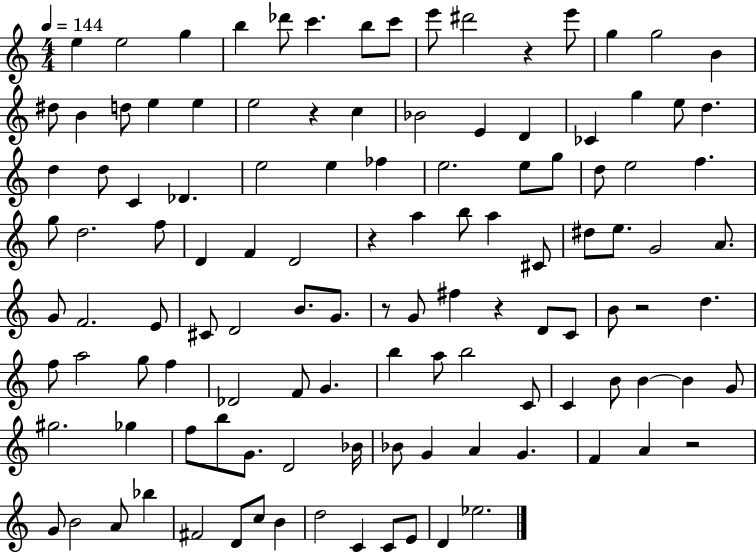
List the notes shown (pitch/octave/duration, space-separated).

E5/q E5/h G5/q B5/q Db6/e C6/q. B5/e C6/e E6/e D#6/h R/q E6/e G5/q G5/h B4/q D#5/e B4/q D5/e E5/q E5/q E5/h R/q C5/q Bb4/h E4/q D4/q Cb4/q G5/q E5/e D5/q. D5/q D5/e C4/q Db4/q. E5/h E5/q Fb5/q E5/h. E5/e G5/e D5/e E5/h F5/q. G5/e D5/h. F5/e D4/q F4/q D4/h R/q A5/q B5/e A5/q C#4/e D#5/e E5/e. G4/h A4/e. G4/e F4/h. E4/e C#4/e D4/h B4/e. G4/e. R/e G4/e F#5/q R/q D4/e C4/e B4/e R/h D5/q. F5/e A5/h G5/e F5/q Db4/h F4/e G4/q. B5/q A5/e B5/h C4/e C4/q B4/e B4/q B4/q G4/e G#5/h. Gb5/q F5/e B5/e G4/e. D4/h Bb4/s Bb4/e G4/q A4/q G4/q. F4/q A4/q R/h G4/e B4/h A4/e Bb5/q F#4/h D4/e C5/e B4/q D5/h C4/q C4/e E4/e D4/q Eb5/h.